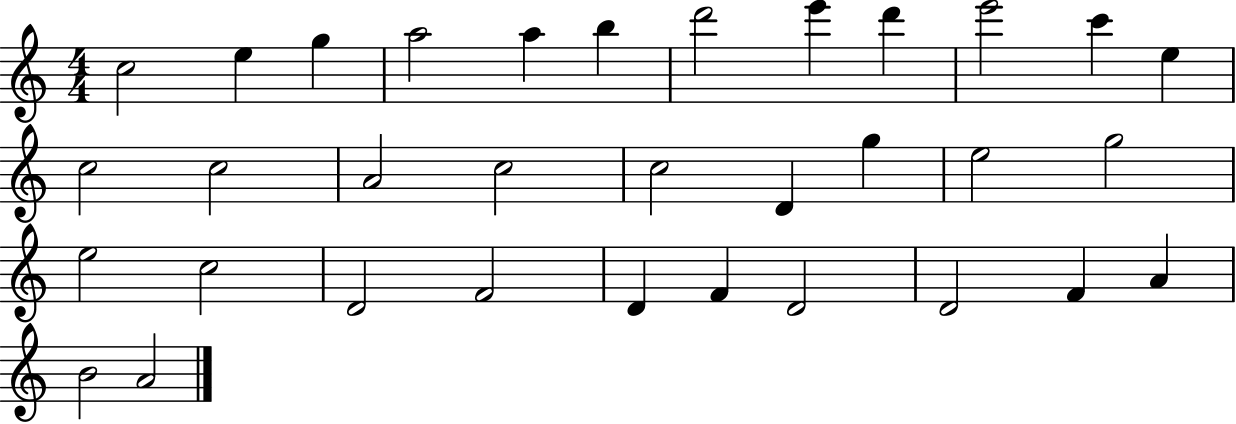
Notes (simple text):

C5/h E5/q G5/q A5/h A5/q B5/q D6/h E6/q D6/q E6/h C6/q E5/q C5/h C5/h A4/h C5/h C5/h D4/q G5/q E5/h G5/h E5/h C5/h D4/h F4/h D4/q F4/q D4/h D4/h F4/q A4/q B4/h A4/h